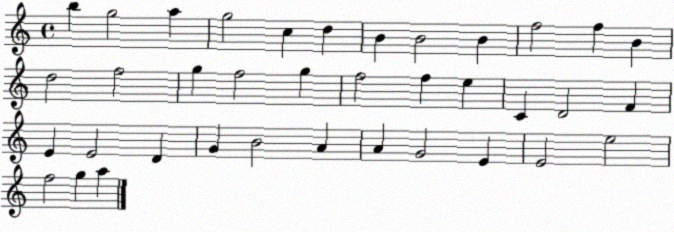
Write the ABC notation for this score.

X:1
T:
M:C
L:1/8
K:C
b2 g4 a2 | g4 c2 d2 | B2 B4 B2 | f4 f2 B2 |
d4 f4 | g2 f4 g2 | f4 f2 e2 | C2 D4 F2 |
E2 E4 D2 | G2 B4 A2 | A2 G4 E2 | E4 e4 |
f4 g2 a2 |]